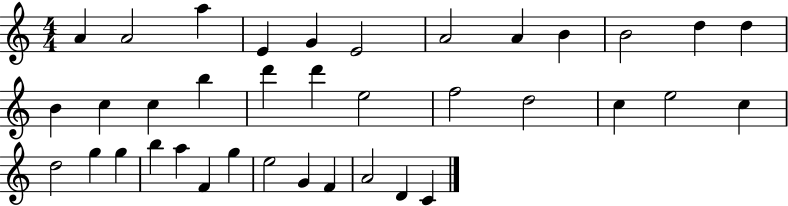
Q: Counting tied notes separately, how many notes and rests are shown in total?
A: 37